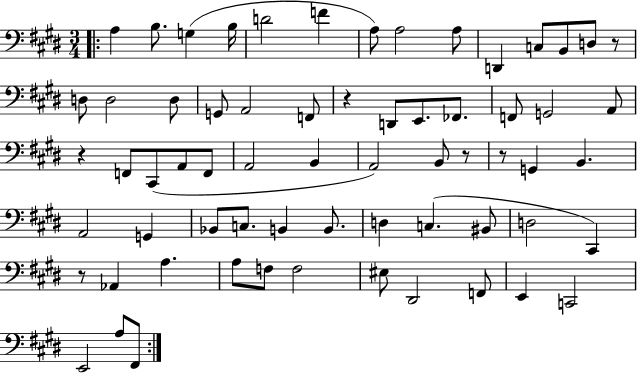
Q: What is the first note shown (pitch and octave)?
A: A3